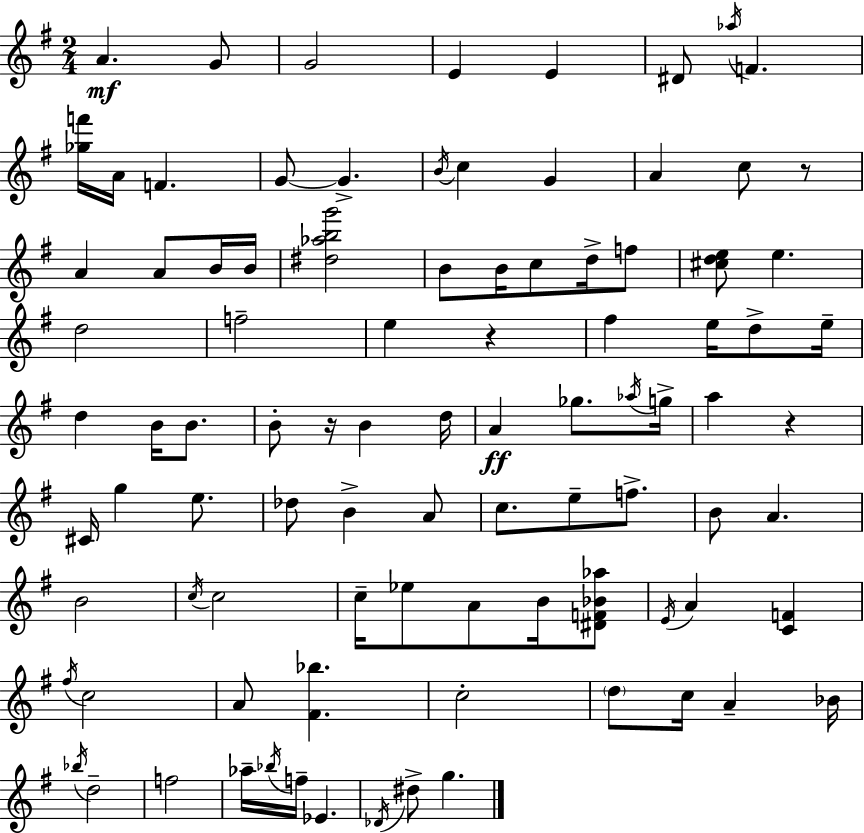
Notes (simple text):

A4/q. G4/e G4/h E4/q E4/q D#4/e {Ab5/s} F4/q. [Gb5,F6]/s A4/s F4/q. G4/e G4/q. {B4/s} C5/q G4/q A4/q C5/e R/e A4/q A4/e B4/s B4/s [D#5,Ab5,B5,G6]/h B4/e B4/s C5/e D5/s F5/e [C#5,D5,E5]/e E5/q. D5/h F5/h E5/q R/q F#5/q E5/s D5/e E5/s D5/q B4/s B4/e. B4/e R/s B4/q D5/s A4/q Gb5/e. {Ab5/s} G5/s A5/q R/q C#4/s G5/q E5/e. Db5/e B4/q A4/e C5/e. E5/e F5/e. B4/e A4/q. B4/h {C5/s} C5/h C5/s Eb5/e A4/e B4/s [D#4,F4,Bb4,Ab5]/e {E4/s} A4/q [C4,F4]/q {F#5/s} C5/h A4/e [F#4,Bb5]/q. C5/h D5/e C5/s A4/q Bb4/s {Bb5/s} D5/h F5/h Ab5/s {Bb5/s} F5/s Eb4/q. {Db4/s} D#5/e G5/q.